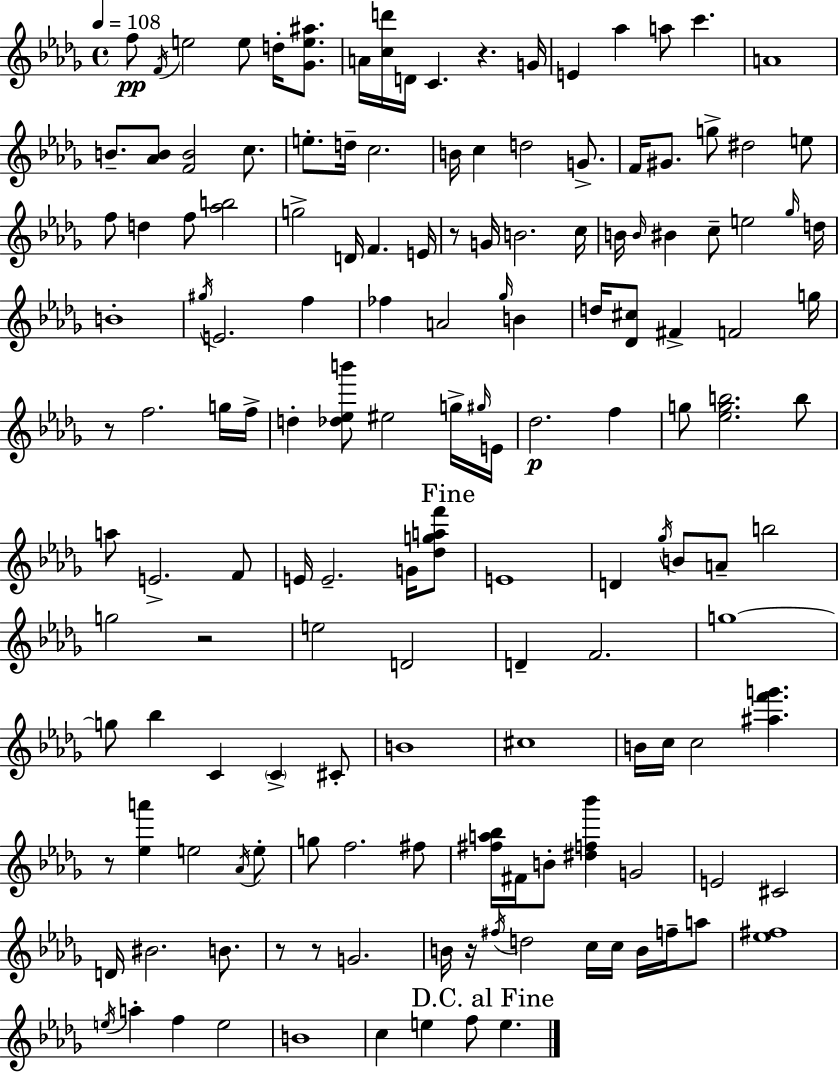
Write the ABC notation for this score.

X:1
T:
M:C
L:1/8
Q:1/4=108
K:Bbm
!pp!f {/F/2} =e4 =e .=d/2 [G=e^a]3/2 | =A/2 [c=d']/2 =D/2 C3 z3 =G/2 | =E2 a2 =a c'3 | =A8 |
!tenuto!=B3/2 [A=B] [F=B]4 c3/2 | .=e3/2 !tenuto!=d/2 c6 | =B/2 c2 =d4 !accent!=G3/2 | F/2 ^G3/2 !accent!=g ^d4 =e |
f =d2 f [a=b]4 | !accent!=g4 =D/2 F3 =E/2 | z =G/2 =B6 c/2 | =B/2 {=B/2} ^B2 !tenuto!c =e4 {g/2} =d/2 |
.=B8 | {/^g/2} =E6 f2 | _f2 =A4 {g/2} =B2 | =d/2 [_D^c] !accent!^F2 =F4 =g/2 |
z f6 =g/2 !accent!f/2 | .=d2 [_de=b'] ^e4 !accent!=g/2 {^g/2} =E/2 | !p!d6 f2 | =g [e=g=b]6 =b |
=a !accent!=E6 F | =E/2 !tenuto!=E6 =G/2 [d=g=af'] "^Fine"| =E8 | =D2 {/g/2} =B !tenuto!=A =b4 |
=g4 z4 | =e4 =D4 | !tenuto!=D2 F6 | =g8- |
=g b2 C2 !accent!C2 .^C | =B8 | ^c8 | =B/2 c/2 c4 [^af'=g']3 |
z [e=a']2 =e4 {/_A/2} .=e | =g f6 ^f | [^f=ab]/2 ^F/2 .=B [^d=f_b']2 =G4 | =E4 ^C4 |
=D/2 ^B6 =B3/2 | z z =G6 | =B/2 z/2 {/^f/2} =d4 c/2 c/2 =B/2 !tenuto!=f/2 =a | [e^f]8 |
{/=e/2} .=a2 f2 =e4 | =B8 | c2 =e2 f =e3 "^D.C. al Fine"|]